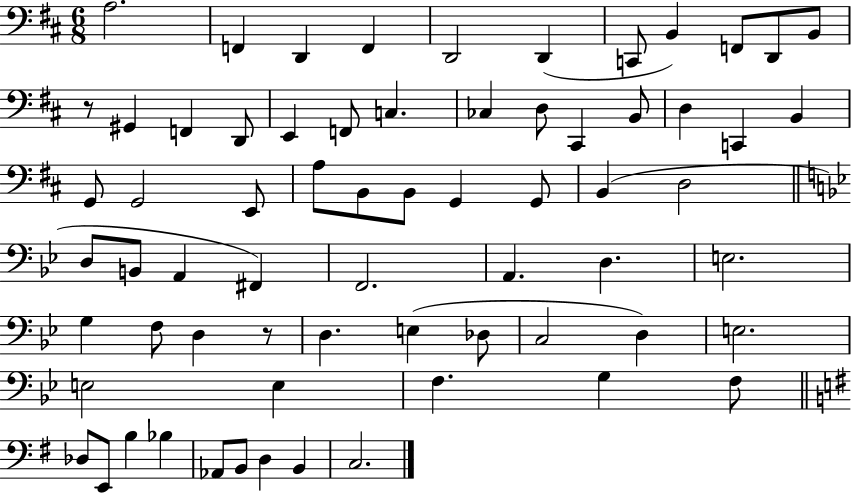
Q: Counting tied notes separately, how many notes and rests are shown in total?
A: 67